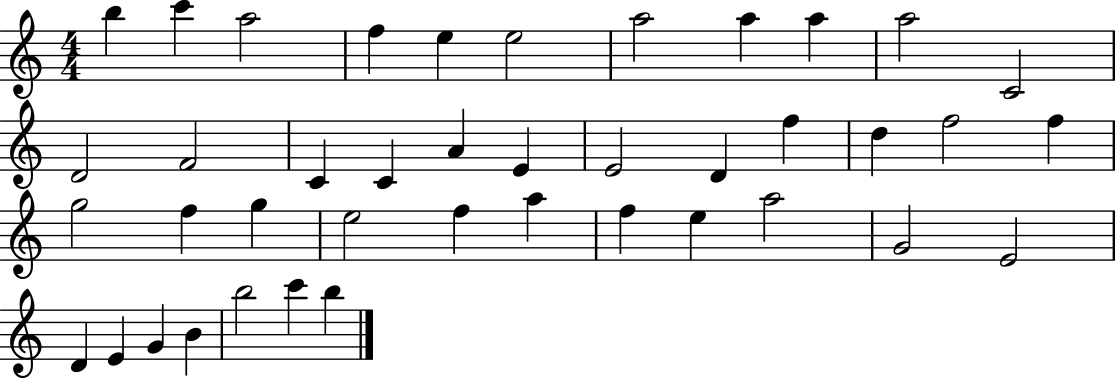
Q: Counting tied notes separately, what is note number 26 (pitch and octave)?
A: G5